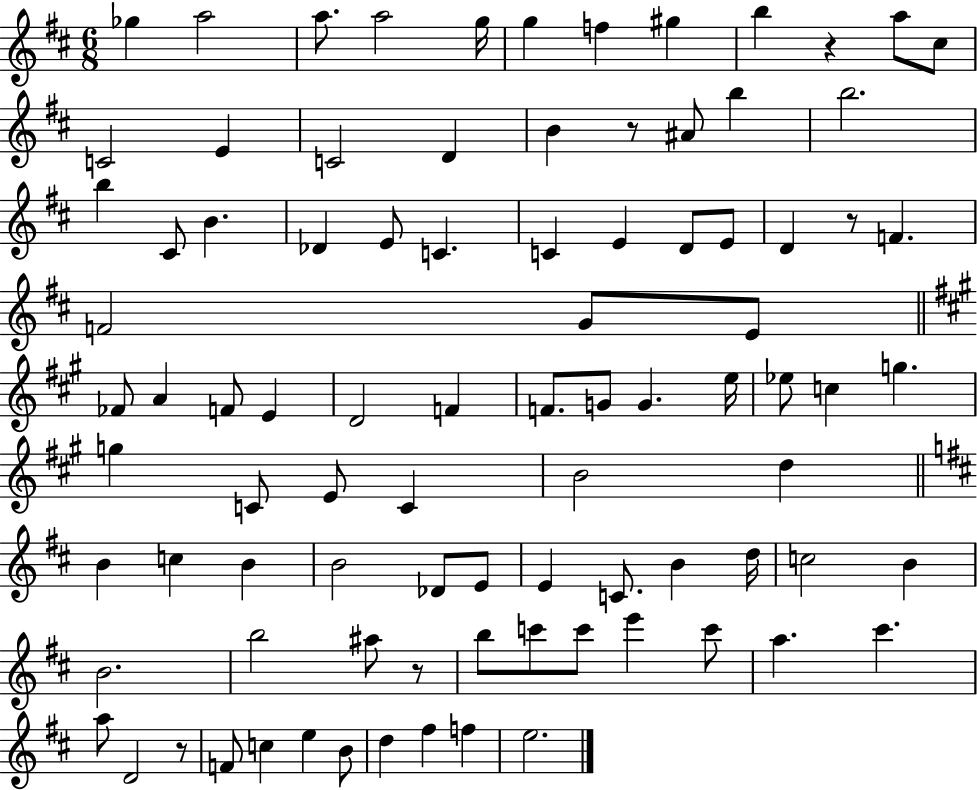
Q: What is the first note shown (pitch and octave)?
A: Gb5